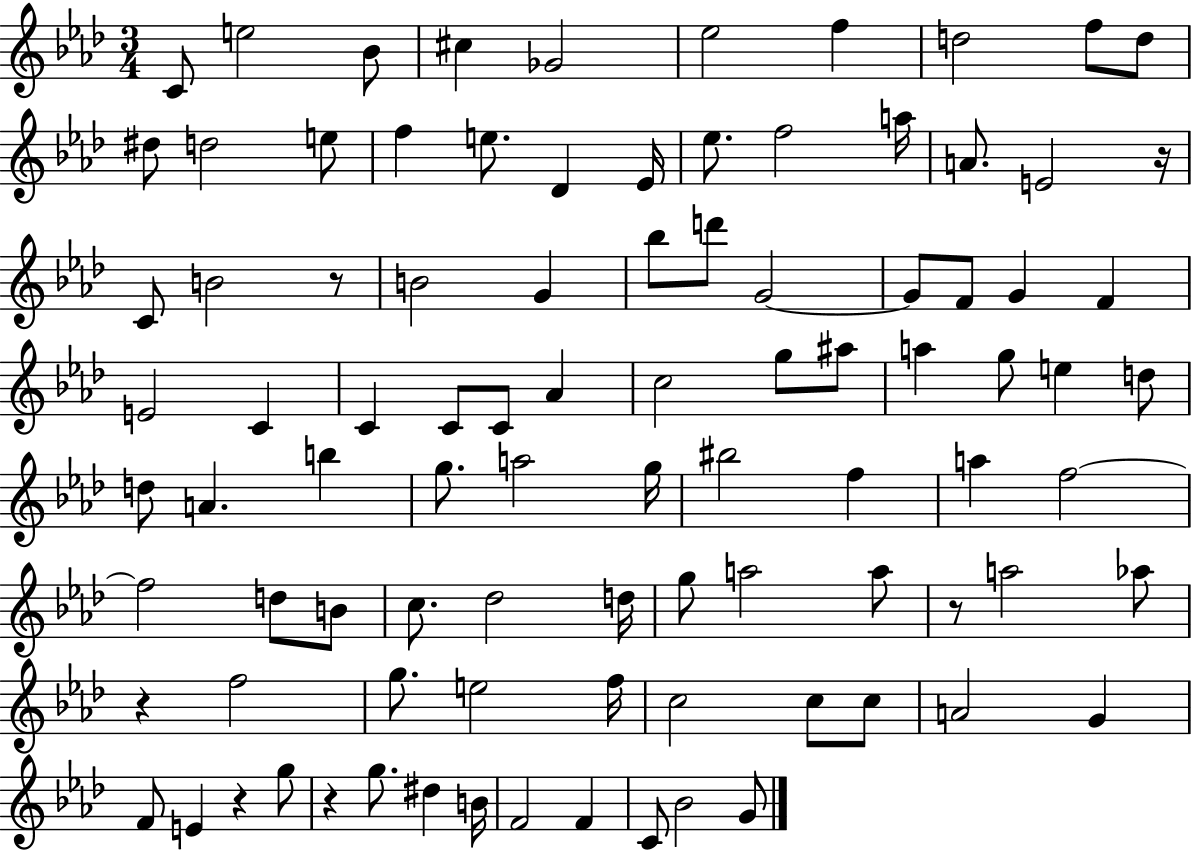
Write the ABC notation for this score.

X:1
T:
M:3/4
L:1/8
K:Ab
C =e4 B | ^c2 _G4 | e4 f2 | =d4 f =d |
^d =d4 =e | f2 =e3/2 D2 _E/2 | e3/2 f4 =a/2 | =A3/2 =E4 z/2 |
C =B4 z | =B4 G2 | b =d' G4- | G F G2 F2 |
=E4 C2 | C2 C C A2 | c4 g ^a | =a2 g =e2 =d |
=d =A3 =b2 | g3/2 =a4 g/2 | ^b4 f2 | =a2 f4- |
f4 =d =B | c3/2 d4 =d/2 | g =a4 =a | z =a4 _a |
z2 f4 | g3/2 =e4 f/2 | c4 c c | =A4 G2 |
F =E2 z2 g | z2 g3/2 ^d2 =B/2 | F4 F2 | C B4 G |]